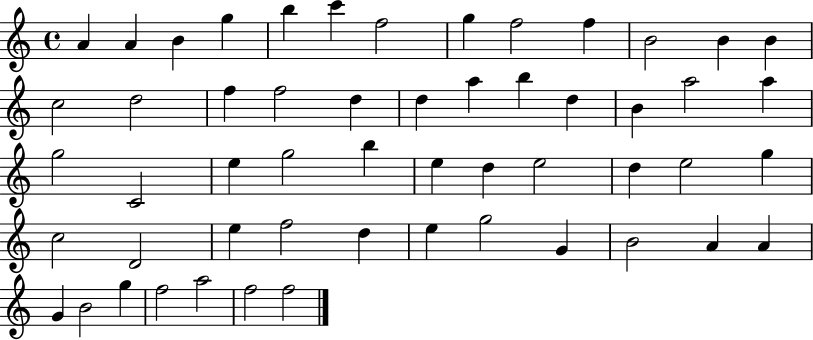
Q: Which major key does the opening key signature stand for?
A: C major